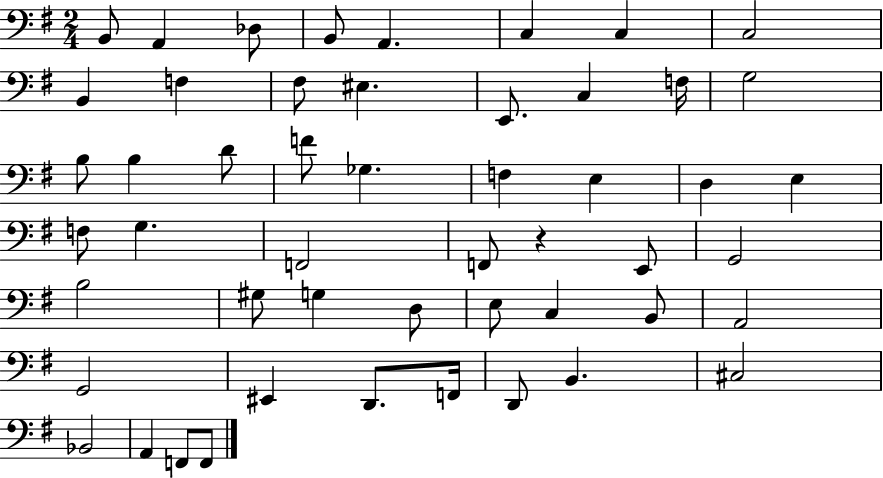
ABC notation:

X:1
T:
M:2/4
L:1/8
K:G clef=bass
B,, A,,2 _D, | B,, A,,3 | C,2 C,2 | C,4 |
B,,2 =F,2 | F, ^E,3 | E,,3/2 C,2 =F,/2 | G,4 |
B, B,2 D | =F _G,3 | =F,2 E,2 | D,2 E,2 |
=F, G,3 | =F,,4 | =F,, z2 E,, | G,,4 |
B,4 | ^G, =G,2 D, | E, C,2 B,, | A,,4 |
G,,4 | ^E,,2 D,,3/2 =F,,/2 | D,, B,,3 | ^C,4 |
_B,,4 | A,,2 =F,, =F,, |]